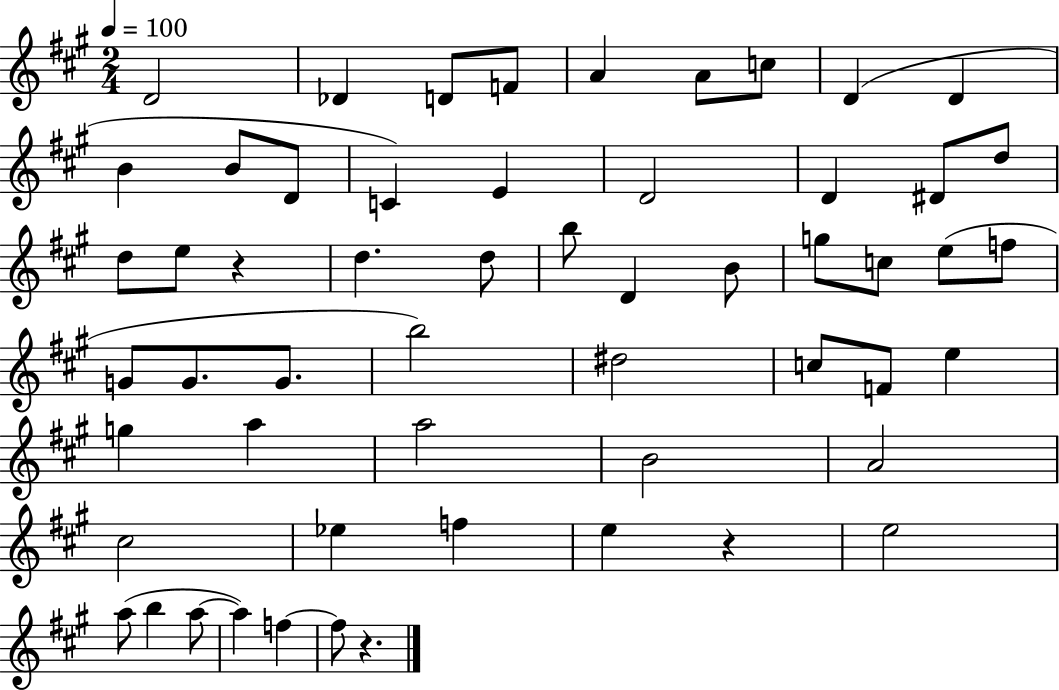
X:1
T:
M:2/4
L:1/8
Q:1/4=100
K:A
D4 | _D2 =D =F | A2 A =c | (D2 D2 |
B2 B D | =C2) E2 | D4 | D2 ^D =d |
d e z2 | d3 d | b D2 B | =g =c (e =f |
=G =G3/2 =G3/2 | b4) | ^d4 | =c =F e2 |
=g2 a2 | a4 | B4 | A4 |
c4 | _e2 =f2 | e2 z2 | e4 |
(a b2 a- | a2) =f2- | =f z3 |]